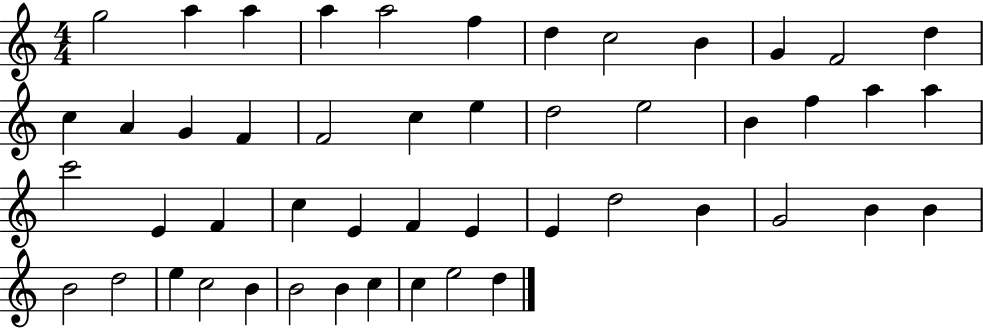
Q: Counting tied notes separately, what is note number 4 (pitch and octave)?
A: A5